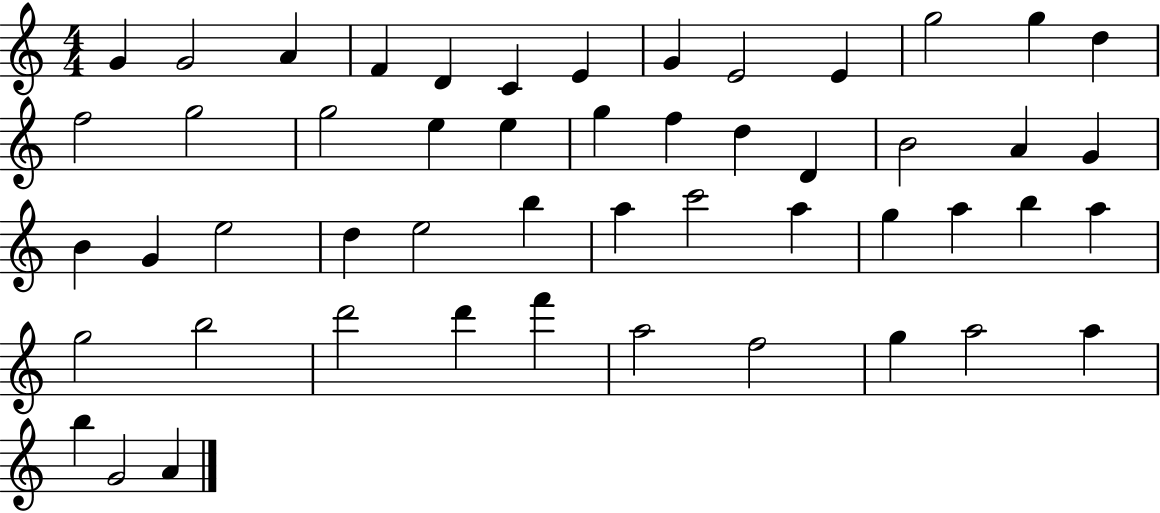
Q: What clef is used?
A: treble